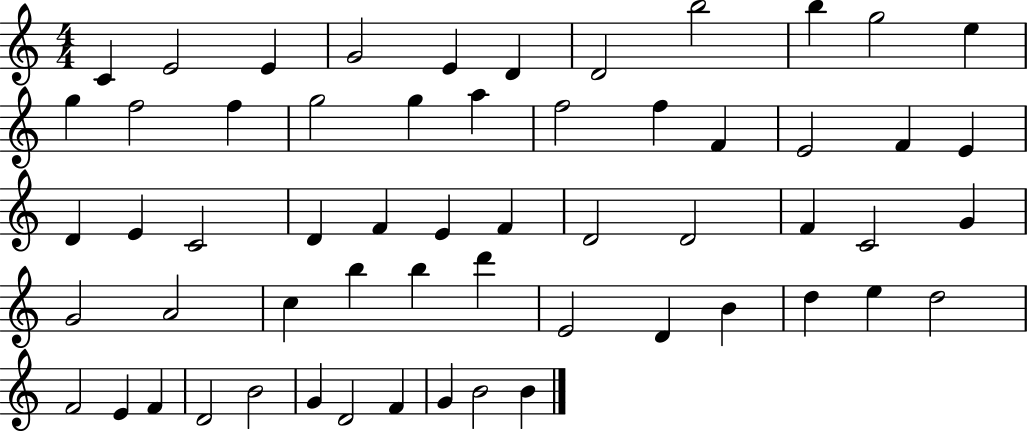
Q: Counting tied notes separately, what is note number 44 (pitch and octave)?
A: B4